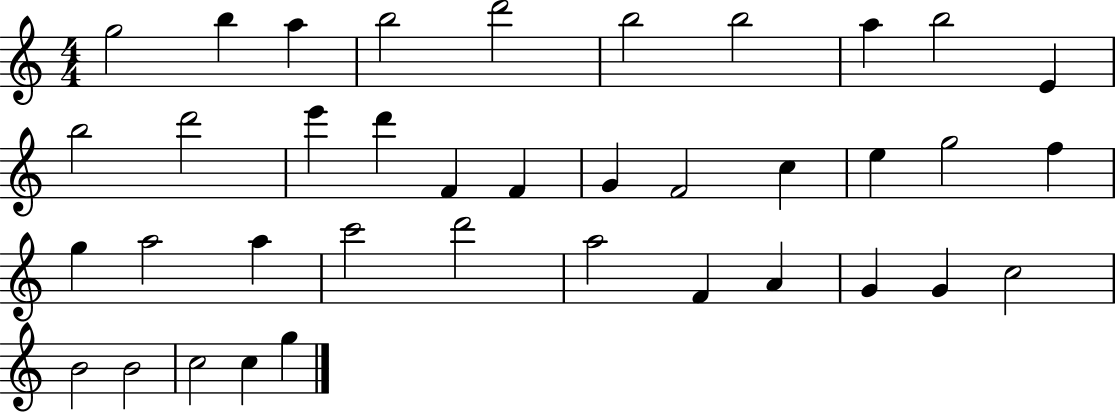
G5/h B5/q A5/q B5/h D6/h B5/h B5/h A5/q B5/h E4/q B5/h D6/h E6/q D6/q F4/q F4/q G4/q F4/h C5/q E5/q G5/h F5/q G5/q A5/h A5/q C6/h D6/h A5/h F4/q A4/q G4/q G4/q C5/h B4/h B4/h C5/h C5/q G5/q